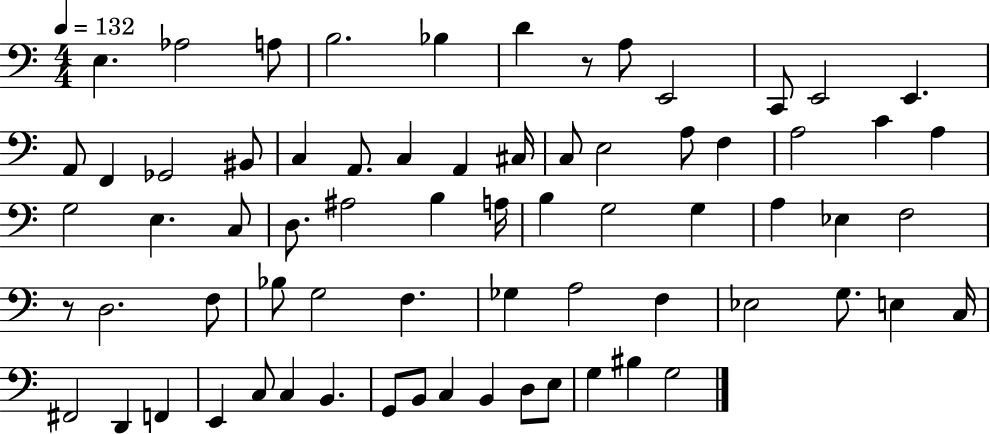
X:1
T:
M:4/4
L:1/8
Q:1/4=132
K:C clef=bass
E,3 _A,4 =A, | B,6 _B,2 | D2 z A, E,,4 | C,, E,,4 E,,3 |
A,, F,,2 _G,,4 ^B,, | C,2 A,,3/2 C,2 A,,2 ^C,/2 | C, E,4 A, F,2 | A,4 C2 A,2 |
G,4 E,3 C, | D,3/2 ^A,4 B,2 =A,/2 | B,2 G,4 G,2 | A,2 _E,2 F,4 |
z D,6 F, | _B, G,4 F,3 | _G,2 A,4 F,2 | _E,4 G,3/2 =E,2 C,/2 |
^F,,4 D,,2 =F,,2 | E,,2 C, C,2 B,,3 | G,, B,, C,2 B,,2 D, E, | G,2 ^B,2 G,4 |]